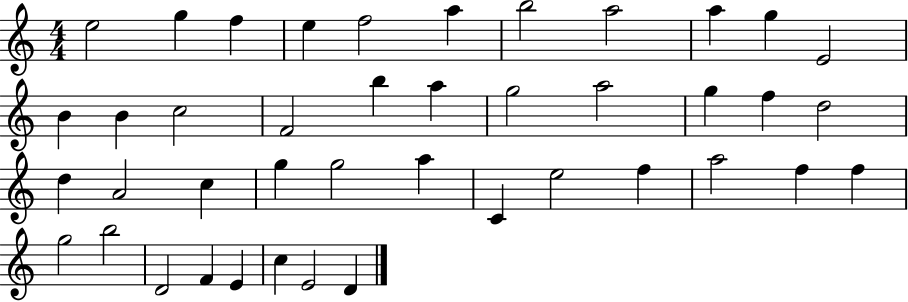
X:1
T:
M:4/4
L:1/8
K:C
e4 g2 f2 | e2 f4 a2 | b4 a4 | a2 g2 E4 |
B2 B2 c4 | F4 b2 a2 | g4 a4 | g2 f2 d4 |
d2 A4 c2 | g2 g4 a2 | C2 e4 f2 | a4 f2 f2 |
g4 b4 | D4 F2 E2 | c2 E4 D2 |]